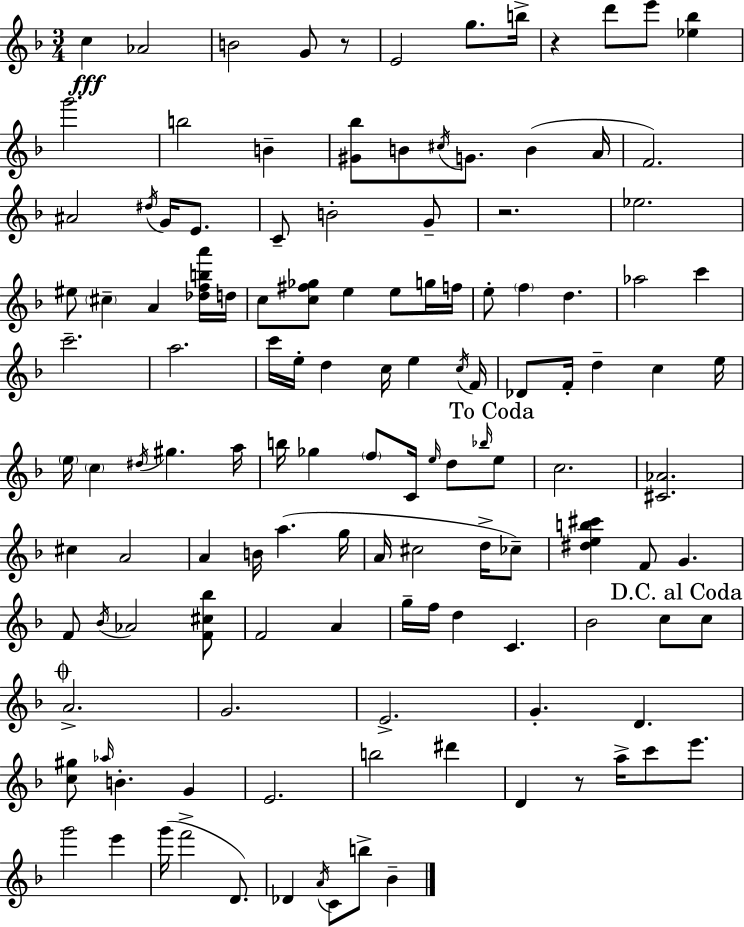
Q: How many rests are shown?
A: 4